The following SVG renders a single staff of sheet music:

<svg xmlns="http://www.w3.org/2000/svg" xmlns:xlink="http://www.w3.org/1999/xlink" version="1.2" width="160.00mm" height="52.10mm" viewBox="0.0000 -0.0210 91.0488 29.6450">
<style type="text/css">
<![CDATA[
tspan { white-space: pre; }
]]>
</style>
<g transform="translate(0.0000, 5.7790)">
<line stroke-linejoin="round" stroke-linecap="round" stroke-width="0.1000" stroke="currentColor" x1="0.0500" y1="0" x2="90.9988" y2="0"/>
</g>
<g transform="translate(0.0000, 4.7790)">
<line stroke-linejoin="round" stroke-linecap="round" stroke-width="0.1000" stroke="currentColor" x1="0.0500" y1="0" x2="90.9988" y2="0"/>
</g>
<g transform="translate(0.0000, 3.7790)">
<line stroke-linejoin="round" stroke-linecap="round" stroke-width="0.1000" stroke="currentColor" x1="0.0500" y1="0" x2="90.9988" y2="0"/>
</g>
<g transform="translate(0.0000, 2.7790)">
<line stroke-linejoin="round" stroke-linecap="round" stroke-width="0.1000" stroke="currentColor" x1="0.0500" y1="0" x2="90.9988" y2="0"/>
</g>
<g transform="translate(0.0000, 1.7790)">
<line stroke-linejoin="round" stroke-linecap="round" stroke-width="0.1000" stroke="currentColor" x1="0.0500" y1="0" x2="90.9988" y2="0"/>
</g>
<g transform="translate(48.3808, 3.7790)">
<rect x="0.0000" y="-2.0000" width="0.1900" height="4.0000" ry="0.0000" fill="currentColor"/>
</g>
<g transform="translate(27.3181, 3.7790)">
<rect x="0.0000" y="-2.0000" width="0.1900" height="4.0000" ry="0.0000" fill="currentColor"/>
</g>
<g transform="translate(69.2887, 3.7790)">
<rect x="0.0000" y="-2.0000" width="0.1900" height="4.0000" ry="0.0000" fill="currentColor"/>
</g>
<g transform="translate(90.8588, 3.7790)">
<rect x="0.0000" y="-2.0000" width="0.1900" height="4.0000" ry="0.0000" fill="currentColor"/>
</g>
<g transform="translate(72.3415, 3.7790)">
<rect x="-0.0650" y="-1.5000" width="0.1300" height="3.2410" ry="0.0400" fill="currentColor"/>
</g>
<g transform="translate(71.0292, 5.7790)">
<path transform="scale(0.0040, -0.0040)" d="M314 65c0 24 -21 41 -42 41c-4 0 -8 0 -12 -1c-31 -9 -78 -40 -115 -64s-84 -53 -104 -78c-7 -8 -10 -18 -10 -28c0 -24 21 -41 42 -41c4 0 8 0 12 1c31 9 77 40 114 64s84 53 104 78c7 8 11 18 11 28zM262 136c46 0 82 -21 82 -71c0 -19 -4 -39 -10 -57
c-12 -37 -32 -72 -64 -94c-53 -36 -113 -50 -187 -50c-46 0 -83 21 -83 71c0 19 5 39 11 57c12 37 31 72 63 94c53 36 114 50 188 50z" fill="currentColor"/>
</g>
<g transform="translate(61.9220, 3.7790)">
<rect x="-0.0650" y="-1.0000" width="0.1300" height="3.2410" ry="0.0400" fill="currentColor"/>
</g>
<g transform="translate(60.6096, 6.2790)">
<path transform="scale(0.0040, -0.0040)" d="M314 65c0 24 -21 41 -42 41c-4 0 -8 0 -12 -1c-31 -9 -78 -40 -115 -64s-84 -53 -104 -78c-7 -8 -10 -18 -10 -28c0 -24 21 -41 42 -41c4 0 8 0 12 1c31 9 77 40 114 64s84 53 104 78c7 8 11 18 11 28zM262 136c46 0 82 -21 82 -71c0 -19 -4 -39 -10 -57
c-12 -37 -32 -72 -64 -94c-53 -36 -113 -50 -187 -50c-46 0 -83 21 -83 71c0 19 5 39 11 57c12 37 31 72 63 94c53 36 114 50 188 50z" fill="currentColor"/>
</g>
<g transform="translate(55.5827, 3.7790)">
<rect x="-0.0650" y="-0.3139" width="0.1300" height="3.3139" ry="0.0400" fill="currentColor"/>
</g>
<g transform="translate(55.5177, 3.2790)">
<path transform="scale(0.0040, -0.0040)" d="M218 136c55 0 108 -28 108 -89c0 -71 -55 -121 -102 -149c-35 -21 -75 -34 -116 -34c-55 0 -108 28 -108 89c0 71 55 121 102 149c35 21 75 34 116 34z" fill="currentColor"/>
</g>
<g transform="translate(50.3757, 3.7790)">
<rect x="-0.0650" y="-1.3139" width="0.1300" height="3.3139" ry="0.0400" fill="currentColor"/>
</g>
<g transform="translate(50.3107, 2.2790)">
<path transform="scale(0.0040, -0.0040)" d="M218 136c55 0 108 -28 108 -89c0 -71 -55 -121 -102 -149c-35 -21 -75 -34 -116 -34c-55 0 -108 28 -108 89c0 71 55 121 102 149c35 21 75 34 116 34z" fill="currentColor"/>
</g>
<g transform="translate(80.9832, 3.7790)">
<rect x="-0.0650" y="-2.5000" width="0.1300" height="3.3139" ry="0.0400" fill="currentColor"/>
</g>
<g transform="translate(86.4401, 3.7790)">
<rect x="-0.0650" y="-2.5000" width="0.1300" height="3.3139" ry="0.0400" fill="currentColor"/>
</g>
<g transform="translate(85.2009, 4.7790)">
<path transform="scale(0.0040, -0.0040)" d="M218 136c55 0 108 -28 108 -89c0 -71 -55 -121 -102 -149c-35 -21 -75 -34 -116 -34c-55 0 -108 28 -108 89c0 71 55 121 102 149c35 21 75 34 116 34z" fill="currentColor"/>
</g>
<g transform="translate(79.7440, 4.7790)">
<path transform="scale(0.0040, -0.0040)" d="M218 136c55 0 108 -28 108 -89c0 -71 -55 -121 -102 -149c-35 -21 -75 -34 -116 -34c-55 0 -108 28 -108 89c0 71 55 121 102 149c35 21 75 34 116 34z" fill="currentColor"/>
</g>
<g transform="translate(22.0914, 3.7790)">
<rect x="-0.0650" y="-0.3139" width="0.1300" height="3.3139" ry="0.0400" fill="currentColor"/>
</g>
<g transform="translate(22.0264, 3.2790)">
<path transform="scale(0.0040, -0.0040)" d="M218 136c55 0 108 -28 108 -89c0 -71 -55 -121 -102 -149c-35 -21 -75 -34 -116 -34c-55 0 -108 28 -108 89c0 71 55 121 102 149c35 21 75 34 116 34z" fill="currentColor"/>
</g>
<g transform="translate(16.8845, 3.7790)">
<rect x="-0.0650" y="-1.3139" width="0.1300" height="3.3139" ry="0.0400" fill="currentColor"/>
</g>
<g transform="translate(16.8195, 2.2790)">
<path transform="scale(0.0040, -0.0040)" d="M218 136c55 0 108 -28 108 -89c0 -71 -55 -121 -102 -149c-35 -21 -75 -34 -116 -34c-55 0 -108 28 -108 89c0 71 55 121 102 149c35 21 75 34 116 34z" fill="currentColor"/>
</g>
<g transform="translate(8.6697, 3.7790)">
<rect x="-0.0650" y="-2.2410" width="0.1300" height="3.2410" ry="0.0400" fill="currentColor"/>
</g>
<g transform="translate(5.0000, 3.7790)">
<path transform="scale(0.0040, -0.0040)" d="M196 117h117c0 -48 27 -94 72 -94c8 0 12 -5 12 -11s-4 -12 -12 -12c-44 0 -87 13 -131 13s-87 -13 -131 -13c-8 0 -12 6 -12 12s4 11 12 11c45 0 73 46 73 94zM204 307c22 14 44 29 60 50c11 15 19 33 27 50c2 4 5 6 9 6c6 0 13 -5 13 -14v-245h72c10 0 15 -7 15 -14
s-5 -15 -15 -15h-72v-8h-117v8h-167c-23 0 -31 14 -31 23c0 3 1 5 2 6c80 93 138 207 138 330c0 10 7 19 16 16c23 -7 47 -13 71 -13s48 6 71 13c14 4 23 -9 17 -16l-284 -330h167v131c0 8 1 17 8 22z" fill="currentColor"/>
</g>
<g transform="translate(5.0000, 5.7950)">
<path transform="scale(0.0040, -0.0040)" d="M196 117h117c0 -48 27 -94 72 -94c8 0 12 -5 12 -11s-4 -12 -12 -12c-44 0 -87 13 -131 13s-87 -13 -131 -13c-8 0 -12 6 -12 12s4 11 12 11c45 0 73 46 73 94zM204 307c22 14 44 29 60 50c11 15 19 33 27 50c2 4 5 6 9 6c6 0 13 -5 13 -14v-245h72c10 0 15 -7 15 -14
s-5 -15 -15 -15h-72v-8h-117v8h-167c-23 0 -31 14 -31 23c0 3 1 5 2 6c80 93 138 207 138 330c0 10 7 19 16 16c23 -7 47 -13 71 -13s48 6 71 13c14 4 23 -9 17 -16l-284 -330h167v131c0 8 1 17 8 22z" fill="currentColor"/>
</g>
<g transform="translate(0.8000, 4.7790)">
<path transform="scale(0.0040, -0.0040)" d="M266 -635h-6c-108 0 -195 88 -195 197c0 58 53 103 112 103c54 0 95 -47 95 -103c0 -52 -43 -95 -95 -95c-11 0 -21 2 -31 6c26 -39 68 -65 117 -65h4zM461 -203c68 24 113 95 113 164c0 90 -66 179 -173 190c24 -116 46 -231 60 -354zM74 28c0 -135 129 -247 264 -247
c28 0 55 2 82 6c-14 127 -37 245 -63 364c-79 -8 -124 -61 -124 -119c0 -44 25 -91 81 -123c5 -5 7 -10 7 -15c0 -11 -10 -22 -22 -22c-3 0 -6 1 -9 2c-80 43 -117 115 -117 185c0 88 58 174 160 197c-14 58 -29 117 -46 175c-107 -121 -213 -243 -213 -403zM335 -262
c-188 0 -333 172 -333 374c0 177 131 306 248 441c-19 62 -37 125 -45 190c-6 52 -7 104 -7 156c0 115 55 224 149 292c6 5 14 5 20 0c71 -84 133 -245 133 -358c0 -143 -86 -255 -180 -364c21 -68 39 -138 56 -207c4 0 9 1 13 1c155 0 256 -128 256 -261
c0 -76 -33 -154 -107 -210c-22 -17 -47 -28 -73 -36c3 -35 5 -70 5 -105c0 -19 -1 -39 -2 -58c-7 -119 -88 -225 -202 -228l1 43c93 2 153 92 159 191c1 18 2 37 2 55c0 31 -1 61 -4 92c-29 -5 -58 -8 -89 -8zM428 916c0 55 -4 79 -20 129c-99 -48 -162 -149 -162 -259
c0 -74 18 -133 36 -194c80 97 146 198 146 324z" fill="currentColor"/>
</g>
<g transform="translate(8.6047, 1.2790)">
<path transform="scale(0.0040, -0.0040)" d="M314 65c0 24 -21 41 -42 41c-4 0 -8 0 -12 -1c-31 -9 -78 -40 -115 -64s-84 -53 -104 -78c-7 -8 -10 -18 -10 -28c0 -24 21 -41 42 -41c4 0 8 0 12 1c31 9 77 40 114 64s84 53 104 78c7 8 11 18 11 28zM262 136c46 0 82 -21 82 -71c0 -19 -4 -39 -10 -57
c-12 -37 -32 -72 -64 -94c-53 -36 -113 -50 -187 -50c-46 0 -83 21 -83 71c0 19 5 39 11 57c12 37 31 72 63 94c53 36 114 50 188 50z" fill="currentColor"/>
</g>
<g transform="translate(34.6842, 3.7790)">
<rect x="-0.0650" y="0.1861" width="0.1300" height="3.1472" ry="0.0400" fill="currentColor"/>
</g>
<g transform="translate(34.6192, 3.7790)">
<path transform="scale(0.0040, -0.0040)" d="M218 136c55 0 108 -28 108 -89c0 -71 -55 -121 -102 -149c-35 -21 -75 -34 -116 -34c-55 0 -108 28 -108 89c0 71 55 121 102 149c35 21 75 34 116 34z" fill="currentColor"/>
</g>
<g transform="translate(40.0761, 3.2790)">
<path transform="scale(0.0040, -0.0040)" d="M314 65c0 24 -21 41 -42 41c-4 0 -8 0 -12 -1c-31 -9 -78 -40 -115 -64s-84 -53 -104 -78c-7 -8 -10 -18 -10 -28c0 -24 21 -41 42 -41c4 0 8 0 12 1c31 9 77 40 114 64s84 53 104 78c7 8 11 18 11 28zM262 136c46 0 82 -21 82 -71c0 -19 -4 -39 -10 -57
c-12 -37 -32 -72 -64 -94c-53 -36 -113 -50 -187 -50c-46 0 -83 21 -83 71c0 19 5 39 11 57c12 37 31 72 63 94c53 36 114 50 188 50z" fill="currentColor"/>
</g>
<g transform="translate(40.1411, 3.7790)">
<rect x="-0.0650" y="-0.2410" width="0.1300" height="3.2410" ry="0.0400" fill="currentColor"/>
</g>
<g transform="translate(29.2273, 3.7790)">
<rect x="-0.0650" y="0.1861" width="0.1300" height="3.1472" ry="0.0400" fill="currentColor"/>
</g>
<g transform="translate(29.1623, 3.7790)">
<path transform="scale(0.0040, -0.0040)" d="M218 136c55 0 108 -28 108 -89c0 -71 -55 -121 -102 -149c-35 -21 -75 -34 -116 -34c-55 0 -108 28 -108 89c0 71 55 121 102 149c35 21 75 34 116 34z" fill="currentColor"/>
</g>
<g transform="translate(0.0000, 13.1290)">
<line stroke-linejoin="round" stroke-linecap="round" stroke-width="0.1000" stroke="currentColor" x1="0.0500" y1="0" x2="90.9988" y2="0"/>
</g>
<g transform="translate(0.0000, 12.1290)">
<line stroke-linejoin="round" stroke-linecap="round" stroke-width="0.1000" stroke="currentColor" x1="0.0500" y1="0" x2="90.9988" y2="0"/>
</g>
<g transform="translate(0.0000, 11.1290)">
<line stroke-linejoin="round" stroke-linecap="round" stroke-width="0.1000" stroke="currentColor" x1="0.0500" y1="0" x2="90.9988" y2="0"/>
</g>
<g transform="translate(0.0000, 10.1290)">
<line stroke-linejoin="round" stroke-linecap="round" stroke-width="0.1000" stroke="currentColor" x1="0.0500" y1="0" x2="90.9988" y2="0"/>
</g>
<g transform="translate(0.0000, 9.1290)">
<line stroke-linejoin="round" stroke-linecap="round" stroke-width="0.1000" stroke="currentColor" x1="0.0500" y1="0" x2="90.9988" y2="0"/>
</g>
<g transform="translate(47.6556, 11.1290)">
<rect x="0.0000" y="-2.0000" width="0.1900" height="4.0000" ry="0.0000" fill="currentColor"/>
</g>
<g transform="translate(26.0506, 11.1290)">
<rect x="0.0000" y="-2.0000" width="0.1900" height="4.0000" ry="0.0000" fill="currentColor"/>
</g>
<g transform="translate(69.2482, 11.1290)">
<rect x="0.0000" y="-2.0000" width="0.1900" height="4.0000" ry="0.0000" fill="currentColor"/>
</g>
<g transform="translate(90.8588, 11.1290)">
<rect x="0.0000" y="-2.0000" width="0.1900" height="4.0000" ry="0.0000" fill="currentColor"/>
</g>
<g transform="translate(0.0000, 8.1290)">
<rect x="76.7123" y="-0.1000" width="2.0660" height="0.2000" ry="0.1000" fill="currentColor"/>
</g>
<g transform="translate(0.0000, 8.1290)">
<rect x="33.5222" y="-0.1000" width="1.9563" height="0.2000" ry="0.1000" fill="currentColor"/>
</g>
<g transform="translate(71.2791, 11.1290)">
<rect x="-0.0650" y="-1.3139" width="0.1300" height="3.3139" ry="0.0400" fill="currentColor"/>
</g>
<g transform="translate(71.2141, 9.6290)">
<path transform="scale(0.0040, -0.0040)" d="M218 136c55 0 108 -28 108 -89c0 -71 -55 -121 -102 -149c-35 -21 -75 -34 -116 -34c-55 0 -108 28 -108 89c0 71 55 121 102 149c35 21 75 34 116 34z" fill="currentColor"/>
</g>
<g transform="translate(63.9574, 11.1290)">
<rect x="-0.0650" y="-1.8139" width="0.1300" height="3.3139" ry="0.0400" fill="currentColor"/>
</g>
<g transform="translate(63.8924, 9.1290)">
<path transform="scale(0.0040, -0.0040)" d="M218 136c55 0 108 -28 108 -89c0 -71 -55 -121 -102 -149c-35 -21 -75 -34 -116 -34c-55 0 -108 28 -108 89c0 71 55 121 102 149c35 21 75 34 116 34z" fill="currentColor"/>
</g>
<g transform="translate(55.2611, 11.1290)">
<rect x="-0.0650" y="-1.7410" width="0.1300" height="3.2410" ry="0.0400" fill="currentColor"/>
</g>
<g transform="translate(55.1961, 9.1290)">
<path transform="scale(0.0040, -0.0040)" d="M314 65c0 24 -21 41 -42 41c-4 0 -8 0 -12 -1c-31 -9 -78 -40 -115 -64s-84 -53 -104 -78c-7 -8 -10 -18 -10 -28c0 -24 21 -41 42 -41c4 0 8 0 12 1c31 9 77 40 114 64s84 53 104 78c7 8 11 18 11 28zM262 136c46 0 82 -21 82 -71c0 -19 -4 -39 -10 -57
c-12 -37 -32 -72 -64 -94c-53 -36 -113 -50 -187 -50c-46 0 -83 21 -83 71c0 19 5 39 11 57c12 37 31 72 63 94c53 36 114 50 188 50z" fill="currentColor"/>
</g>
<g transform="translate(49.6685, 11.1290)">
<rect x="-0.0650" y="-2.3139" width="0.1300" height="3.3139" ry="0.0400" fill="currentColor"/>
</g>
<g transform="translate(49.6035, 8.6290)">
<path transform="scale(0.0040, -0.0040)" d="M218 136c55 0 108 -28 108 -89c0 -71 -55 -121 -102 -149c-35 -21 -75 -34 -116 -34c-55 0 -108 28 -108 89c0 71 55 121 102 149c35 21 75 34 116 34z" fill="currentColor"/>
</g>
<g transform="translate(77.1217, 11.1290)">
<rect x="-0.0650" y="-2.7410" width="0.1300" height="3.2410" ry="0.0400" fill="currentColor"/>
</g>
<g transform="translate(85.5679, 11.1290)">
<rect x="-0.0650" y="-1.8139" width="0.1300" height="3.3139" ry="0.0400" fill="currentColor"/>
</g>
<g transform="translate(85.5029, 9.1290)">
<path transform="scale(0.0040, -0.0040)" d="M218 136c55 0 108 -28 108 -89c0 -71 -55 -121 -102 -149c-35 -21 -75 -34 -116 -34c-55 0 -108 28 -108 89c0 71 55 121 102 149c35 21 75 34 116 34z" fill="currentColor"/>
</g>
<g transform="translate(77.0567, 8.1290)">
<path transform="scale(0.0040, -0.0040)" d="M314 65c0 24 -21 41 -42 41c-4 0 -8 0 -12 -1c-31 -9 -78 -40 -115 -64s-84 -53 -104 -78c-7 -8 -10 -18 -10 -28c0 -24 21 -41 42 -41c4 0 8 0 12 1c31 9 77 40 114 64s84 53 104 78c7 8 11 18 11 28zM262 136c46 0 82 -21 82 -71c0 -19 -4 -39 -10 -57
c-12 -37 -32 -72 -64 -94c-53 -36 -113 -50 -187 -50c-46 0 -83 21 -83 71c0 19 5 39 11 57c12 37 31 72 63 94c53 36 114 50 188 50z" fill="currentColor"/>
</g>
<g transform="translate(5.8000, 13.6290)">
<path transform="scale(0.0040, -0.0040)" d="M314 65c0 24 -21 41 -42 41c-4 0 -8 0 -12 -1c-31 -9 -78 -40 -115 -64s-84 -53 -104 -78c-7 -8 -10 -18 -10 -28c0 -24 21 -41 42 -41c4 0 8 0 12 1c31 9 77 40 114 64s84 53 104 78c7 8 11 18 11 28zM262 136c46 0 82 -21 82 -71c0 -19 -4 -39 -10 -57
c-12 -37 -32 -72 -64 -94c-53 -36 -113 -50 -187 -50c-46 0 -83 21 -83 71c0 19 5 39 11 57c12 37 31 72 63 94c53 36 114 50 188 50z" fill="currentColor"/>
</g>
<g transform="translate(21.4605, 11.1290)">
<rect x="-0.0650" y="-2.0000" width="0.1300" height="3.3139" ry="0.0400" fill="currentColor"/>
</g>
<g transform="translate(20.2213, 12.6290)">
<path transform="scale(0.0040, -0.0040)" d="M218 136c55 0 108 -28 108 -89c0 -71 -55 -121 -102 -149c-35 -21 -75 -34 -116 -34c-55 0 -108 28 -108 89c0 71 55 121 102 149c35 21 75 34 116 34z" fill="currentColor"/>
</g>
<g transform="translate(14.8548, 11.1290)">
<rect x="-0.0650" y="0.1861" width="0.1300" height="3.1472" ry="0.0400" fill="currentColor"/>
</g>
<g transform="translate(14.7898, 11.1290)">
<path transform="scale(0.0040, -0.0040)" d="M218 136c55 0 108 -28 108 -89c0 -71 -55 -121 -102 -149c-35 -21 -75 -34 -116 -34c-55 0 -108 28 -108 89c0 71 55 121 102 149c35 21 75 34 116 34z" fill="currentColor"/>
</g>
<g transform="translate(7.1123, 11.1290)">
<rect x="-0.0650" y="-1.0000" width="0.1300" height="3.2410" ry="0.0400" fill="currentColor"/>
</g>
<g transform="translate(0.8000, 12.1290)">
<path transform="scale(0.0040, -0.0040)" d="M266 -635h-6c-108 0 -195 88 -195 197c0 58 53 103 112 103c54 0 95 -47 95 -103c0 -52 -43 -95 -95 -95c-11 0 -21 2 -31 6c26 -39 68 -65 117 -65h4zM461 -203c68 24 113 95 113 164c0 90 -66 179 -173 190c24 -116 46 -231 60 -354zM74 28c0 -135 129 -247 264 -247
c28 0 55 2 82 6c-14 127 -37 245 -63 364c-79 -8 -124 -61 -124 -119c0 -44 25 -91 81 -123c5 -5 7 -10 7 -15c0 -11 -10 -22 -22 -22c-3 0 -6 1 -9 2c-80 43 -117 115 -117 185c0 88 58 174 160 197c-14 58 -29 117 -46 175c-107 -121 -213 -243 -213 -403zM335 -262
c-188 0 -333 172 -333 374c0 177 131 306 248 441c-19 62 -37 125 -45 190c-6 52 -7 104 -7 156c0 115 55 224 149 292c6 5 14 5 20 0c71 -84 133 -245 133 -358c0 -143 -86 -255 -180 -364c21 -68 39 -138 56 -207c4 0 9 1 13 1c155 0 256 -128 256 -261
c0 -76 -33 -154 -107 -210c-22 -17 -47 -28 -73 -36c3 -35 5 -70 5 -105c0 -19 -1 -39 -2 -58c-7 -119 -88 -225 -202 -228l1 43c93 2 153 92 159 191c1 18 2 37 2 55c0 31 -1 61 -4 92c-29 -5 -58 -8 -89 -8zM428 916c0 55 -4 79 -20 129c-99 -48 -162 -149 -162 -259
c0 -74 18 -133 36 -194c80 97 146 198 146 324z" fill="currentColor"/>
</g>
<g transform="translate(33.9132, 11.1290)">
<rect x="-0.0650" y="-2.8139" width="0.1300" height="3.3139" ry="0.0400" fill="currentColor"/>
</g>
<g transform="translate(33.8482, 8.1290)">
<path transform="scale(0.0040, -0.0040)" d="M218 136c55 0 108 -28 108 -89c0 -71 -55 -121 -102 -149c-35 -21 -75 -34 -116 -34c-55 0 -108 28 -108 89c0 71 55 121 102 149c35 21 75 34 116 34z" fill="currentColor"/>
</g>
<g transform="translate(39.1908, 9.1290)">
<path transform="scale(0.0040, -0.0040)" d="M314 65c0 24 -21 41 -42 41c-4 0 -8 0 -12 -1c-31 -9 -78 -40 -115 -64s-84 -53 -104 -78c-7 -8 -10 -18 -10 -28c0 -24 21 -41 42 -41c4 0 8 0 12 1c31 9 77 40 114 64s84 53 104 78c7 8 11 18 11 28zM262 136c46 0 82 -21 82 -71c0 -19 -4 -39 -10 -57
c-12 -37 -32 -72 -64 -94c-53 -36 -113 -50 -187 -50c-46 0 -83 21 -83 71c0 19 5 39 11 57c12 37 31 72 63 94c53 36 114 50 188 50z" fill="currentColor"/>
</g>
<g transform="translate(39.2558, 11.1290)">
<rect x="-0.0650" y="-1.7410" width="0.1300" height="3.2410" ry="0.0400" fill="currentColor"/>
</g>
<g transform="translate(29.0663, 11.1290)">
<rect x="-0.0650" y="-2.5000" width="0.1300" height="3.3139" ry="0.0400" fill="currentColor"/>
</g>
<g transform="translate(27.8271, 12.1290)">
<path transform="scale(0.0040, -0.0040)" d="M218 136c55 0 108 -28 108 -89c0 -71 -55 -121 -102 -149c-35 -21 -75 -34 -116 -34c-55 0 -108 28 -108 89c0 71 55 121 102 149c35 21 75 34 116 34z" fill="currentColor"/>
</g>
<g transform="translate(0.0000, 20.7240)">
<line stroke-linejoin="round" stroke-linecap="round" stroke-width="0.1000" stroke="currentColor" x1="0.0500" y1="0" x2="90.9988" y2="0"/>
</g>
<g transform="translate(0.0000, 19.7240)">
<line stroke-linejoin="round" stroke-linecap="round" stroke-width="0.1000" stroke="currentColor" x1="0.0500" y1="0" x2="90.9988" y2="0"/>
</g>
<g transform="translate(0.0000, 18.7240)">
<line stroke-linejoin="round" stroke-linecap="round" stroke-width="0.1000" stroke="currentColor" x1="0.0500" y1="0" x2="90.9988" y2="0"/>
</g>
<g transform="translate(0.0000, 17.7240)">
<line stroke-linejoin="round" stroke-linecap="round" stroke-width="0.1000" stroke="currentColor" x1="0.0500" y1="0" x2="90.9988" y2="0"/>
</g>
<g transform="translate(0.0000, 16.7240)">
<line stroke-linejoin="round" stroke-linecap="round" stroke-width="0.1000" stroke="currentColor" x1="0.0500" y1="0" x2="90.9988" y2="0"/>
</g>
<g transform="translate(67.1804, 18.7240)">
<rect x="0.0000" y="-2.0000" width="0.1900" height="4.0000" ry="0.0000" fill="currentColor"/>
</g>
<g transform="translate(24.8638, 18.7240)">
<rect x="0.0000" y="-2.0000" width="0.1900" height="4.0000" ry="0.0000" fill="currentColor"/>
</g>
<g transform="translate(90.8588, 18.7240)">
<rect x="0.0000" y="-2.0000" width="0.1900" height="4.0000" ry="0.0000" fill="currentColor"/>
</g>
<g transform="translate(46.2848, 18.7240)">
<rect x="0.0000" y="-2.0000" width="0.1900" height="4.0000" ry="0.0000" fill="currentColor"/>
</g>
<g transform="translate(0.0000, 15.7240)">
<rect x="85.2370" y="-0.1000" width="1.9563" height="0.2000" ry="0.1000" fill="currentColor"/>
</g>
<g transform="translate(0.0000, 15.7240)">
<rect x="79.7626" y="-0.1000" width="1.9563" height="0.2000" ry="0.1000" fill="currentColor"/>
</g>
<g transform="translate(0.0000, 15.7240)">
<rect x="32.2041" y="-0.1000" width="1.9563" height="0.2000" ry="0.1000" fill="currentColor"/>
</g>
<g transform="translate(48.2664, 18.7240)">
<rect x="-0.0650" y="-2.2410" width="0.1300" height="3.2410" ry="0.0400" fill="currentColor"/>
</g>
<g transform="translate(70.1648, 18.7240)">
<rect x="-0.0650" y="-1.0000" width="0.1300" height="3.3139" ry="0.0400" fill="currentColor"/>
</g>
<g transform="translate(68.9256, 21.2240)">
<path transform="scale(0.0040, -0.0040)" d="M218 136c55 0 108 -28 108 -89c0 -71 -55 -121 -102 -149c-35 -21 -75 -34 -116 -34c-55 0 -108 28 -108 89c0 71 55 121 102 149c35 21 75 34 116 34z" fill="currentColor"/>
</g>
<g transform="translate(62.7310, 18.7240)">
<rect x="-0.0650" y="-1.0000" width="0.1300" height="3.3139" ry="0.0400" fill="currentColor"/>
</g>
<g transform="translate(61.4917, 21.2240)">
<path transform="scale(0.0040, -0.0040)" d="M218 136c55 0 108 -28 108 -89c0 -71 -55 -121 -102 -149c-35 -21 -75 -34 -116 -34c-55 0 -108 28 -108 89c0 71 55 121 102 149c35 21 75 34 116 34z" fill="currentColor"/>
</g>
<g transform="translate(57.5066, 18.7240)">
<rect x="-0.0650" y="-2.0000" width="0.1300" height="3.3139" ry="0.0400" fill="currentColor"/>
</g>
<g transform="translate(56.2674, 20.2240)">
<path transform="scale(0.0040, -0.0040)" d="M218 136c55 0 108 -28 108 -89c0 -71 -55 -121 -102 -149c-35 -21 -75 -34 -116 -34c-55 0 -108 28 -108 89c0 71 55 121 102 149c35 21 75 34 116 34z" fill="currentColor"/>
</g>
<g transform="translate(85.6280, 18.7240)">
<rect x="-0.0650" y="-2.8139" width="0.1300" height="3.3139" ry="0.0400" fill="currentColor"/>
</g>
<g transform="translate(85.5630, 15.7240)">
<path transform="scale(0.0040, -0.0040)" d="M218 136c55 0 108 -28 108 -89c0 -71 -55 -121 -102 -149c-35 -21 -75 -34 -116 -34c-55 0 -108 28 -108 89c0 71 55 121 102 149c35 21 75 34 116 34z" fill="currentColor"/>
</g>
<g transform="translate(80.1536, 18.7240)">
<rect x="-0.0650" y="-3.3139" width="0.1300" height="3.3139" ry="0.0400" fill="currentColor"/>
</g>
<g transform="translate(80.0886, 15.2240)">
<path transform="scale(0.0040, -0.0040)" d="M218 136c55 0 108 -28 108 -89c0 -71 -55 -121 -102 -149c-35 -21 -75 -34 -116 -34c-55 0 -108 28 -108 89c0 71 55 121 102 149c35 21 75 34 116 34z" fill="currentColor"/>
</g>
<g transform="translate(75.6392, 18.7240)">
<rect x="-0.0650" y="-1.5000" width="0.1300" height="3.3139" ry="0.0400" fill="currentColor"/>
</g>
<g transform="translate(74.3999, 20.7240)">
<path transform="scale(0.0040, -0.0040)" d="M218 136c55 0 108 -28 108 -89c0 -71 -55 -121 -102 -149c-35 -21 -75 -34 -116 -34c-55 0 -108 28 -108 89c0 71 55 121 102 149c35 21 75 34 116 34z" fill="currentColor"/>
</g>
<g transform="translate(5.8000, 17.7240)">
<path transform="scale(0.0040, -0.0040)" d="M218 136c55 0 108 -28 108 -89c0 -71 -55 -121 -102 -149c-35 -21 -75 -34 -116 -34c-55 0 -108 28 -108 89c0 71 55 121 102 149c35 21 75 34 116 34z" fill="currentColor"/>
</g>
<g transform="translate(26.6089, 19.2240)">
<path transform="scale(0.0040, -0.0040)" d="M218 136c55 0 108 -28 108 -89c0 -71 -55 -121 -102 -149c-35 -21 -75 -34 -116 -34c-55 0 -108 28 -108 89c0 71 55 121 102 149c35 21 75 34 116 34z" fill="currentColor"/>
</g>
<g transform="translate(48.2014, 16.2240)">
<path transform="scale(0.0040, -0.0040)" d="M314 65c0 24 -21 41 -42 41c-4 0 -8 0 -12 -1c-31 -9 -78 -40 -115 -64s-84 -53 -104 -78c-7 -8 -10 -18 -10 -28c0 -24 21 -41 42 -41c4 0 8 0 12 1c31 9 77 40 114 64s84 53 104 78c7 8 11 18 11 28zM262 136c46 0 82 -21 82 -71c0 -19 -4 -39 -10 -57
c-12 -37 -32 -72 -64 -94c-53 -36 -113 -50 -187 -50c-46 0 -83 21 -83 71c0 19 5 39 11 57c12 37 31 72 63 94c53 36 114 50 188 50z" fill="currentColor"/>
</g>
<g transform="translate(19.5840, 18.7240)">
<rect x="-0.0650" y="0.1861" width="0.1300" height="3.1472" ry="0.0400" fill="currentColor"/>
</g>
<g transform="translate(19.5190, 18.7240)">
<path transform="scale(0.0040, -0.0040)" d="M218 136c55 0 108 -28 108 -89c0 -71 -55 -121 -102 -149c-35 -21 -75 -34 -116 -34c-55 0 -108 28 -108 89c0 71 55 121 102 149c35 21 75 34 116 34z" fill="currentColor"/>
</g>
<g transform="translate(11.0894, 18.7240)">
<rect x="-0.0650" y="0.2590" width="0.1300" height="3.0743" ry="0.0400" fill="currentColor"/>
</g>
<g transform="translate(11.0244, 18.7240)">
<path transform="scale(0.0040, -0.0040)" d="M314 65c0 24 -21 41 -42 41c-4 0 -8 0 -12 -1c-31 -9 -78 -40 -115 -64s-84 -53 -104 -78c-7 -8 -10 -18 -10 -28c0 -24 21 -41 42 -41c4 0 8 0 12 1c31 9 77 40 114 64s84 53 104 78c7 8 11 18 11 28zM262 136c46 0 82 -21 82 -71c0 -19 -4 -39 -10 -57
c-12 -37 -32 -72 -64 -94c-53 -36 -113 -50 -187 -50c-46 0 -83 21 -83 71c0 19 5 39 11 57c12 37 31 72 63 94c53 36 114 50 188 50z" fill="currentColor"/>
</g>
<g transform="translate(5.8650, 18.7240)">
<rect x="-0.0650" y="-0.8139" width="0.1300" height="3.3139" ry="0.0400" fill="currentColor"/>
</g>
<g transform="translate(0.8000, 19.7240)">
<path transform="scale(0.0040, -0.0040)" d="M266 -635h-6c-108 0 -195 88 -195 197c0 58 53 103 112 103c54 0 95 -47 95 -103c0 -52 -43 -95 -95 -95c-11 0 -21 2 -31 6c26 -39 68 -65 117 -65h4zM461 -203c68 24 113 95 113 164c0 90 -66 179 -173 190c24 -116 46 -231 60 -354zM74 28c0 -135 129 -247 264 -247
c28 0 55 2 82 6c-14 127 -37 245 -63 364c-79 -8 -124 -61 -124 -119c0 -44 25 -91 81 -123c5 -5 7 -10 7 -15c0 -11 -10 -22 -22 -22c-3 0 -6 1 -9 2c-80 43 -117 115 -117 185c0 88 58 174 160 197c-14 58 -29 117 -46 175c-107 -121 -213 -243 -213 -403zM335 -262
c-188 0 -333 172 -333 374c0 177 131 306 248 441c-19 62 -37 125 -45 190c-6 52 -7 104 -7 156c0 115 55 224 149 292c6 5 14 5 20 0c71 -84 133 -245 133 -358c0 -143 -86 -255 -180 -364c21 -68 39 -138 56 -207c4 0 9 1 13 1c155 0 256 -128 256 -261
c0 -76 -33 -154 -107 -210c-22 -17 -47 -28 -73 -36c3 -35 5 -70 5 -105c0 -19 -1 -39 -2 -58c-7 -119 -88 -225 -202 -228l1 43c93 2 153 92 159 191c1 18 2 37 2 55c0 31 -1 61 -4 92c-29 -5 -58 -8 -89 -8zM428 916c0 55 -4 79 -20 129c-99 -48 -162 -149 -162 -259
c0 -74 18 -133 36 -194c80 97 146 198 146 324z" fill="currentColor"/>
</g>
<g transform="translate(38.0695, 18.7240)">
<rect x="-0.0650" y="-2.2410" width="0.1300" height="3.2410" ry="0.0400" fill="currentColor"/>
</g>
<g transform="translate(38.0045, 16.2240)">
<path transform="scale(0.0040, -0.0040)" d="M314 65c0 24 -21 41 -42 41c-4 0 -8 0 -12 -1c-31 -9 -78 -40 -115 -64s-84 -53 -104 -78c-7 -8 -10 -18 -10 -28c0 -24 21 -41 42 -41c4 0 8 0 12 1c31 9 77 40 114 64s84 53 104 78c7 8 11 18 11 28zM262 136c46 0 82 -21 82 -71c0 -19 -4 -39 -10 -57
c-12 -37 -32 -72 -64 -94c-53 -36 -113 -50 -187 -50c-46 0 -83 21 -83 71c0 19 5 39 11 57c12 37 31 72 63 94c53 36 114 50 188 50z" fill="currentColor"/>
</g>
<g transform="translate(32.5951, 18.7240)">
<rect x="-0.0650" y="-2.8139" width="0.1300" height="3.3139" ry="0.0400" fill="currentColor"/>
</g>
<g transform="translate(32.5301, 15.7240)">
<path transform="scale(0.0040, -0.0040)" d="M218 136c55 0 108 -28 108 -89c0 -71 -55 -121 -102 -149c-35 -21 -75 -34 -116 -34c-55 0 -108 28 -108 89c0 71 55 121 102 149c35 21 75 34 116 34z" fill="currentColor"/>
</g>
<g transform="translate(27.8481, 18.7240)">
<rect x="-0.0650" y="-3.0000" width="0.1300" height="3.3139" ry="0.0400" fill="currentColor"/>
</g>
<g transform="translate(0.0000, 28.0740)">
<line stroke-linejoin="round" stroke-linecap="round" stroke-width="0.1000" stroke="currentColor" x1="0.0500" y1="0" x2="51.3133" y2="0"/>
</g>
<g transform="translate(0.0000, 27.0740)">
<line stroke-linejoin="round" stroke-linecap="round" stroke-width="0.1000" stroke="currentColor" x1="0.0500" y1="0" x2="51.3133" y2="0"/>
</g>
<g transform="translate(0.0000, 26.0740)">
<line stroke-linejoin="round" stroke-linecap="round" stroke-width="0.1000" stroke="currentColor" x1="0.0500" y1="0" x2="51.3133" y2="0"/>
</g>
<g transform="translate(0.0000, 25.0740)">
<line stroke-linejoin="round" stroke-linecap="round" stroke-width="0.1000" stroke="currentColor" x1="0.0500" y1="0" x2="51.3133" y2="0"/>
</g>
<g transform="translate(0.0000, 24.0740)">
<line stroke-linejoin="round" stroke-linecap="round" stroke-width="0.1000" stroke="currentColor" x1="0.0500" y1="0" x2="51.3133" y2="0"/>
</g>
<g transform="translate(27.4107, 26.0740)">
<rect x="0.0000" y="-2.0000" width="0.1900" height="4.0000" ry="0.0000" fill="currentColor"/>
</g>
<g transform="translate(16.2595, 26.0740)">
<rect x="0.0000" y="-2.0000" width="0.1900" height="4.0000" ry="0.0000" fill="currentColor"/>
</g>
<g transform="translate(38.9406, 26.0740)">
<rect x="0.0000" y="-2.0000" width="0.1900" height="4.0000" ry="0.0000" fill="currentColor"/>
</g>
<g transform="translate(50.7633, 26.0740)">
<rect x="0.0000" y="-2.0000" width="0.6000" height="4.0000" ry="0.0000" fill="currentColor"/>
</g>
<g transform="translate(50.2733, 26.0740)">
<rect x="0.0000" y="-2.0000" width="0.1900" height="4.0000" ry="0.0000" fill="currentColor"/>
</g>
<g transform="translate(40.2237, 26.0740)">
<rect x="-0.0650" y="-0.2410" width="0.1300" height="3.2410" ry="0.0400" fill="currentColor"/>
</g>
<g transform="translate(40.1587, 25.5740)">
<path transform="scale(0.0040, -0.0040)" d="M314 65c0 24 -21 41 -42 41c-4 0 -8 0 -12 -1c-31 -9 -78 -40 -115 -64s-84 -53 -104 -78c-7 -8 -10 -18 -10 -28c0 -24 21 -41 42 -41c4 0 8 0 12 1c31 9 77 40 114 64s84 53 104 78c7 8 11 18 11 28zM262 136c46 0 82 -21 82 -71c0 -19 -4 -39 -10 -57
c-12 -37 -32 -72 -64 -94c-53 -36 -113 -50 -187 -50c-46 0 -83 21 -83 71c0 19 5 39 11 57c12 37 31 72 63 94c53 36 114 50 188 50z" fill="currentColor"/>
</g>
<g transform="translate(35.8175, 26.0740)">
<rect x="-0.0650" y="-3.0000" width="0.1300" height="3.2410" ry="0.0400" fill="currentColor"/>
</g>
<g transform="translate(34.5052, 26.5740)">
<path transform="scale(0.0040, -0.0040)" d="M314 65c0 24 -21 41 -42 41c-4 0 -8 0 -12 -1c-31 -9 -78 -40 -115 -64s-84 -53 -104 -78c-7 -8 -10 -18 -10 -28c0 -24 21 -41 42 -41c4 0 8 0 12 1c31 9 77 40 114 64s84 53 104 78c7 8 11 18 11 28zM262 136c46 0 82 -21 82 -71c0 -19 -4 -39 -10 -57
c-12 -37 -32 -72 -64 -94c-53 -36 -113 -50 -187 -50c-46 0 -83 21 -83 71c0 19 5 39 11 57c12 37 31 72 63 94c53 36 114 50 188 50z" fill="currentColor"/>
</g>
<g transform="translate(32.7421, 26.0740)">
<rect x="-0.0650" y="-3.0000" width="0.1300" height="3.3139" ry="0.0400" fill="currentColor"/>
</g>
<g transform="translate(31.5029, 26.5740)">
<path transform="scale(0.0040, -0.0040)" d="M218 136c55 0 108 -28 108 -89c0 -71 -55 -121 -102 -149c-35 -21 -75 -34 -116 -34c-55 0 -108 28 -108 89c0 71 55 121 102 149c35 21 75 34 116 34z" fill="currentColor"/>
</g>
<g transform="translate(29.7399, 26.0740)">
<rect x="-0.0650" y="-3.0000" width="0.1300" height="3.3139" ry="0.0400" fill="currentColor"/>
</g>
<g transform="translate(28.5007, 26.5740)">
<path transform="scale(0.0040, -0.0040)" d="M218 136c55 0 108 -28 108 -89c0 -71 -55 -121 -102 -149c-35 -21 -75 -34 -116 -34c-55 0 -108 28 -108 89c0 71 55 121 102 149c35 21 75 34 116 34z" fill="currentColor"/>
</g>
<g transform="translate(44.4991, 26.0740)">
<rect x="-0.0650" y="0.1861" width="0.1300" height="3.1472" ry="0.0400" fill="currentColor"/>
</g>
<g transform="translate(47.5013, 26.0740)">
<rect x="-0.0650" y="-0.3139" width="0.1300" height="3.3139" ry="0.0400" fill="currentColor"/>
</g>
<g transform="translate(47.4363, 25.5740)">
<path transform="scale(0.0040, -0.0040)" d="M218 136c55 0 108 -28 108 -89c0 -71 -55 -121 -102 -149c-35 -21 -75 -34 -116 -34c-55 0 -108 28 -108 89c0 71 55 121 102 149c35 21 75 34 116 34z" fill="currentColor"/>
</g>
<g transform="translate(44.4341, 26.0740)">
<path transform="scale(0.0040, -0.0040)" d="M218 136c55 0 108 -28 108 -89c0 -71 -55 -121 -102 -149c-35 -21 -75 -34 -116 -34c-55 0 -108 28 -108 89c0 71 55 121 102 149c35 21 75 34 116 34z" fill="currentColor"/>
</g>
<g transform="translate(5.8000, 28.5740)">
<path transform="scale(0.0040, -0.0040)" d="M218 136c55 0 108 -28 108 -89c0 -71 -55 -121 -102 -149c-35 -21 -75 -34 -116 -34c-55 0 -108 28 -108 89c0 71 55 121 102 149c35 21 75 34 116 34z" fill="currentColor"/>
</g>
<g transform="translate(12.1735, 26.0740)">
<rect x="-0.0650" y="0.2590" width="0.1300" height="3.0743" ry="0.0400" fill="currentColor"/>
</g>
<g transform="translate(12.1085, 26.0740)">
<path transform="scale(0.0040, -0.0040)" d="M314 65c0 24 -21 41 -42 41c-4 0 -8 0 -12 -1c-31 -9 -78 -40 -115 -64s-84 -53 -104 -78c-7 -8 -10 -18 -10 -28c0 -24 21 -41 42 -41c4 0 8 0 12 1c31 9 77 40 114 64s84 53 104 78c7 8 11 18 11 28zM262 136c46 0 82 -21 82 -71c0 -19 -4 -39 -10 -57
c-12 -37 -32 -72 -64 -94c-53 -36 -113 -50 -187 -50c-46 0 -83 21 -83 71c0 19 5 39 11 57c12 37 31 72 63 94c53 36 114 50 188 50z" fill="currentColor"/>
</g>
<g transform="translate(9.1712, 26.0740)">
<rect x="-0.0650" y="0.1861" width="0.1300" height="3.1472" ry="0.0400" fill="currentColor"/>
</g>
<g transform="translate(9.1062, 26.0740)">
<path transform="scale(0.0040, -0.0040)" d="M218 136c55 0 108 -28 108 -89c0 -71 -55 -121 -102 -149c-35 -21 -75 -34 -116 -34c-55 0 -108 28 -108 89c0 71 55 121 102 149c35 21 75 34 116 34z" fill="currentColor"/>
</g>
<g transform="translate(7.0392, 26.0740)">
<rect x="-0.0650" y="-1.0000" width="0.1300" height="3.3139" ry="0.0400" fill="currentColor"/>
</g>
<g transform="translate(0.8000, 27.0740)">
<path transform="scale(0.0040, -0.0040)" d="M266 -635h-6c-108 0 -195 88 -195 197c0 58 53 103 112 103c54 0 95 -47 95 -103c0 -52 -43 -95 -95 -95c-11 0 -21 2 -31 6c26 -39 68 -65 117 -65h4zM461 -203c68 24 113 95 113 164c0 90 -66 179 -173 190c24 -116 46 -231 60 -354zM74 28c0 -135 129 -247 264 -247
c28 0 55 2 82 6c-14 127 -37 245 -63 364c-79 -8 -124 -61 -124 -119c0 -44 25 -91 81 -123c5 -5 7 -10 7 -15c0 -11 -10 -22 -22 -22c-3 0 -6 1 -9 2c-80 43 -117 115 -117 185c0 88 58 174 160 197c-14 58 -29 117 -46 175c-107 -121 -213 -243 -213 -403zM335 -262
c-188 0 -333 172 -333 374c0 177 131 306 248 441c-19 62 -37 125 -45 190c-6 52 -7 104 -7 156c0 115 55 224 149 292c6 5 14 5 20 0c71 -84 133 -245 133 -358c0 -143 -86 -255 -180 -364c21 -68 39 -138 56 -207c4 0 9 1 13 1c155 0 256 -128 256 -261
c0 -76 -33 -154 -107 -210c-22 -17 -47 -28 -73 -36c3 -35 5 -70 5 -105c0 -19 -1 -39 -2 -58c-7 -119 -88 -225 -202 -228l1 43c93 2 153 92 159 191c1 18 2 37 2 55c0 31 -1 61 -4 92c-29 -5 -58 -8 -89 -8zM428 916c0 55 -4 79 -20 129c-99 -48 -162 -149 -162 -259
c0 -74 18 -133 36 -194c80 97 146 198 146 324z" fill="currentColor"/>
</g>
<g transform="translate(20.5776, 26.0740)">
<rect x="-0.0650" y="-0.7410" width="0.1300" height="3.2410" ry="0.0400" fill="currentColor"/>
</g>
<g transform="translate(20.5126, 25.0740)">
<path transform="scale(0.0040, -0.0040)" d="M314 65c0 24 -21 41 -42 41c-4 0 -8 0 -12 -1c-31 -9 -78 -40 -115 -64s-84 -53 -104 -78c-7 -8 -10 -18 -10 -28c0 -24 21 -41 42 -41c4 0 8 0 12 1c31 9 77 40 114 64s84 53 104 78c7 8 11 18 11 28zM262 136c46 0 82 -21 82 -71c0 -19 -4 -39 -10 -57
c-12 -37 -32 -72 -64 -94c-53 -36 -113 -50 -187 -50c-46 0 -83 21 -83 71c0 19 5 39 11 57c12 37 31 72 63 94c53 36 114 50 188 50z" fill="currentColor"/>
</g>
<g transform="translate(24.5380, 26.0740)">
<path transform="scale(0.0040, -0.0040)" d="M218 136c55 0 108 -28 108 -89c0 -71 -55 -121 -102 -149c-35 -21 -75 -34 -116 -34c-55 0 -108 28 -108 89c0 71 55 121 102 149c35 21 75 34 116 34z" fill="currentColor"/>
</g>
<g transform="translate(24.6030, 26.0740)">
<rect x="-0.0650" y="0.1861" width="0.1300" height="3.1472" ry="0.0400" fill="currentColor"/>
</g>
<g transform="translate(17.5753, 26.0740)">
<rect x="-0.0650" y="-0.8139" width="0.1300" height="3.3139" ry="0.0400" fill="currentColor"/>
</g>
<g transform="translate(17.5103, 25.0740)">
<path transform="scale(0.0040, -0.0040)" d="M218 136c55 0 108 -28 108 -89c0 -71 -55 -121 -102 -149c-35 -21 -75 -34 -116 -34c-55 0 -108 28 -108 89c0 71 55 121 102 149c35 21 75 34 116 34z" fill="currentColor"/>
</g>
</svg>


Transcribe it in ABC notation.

X:1
T:
M:4/4
L:1/8
K:C
g4 e2 c2 | B2 B2 c4 | e2 c2 D4 | E4 G2 G2 |
D4 B2 F2 | G2 a2 f4 | g2 f4 f2 | e2 a4 f2 |
d2 B4 B2 | A2 a2 g4 | g4 F2 D2 | D2 E2 b2 a2 |
D2 B2 B4 | d2 d4 B2 | A2 A2 A4 | c4 B2 c2 |]